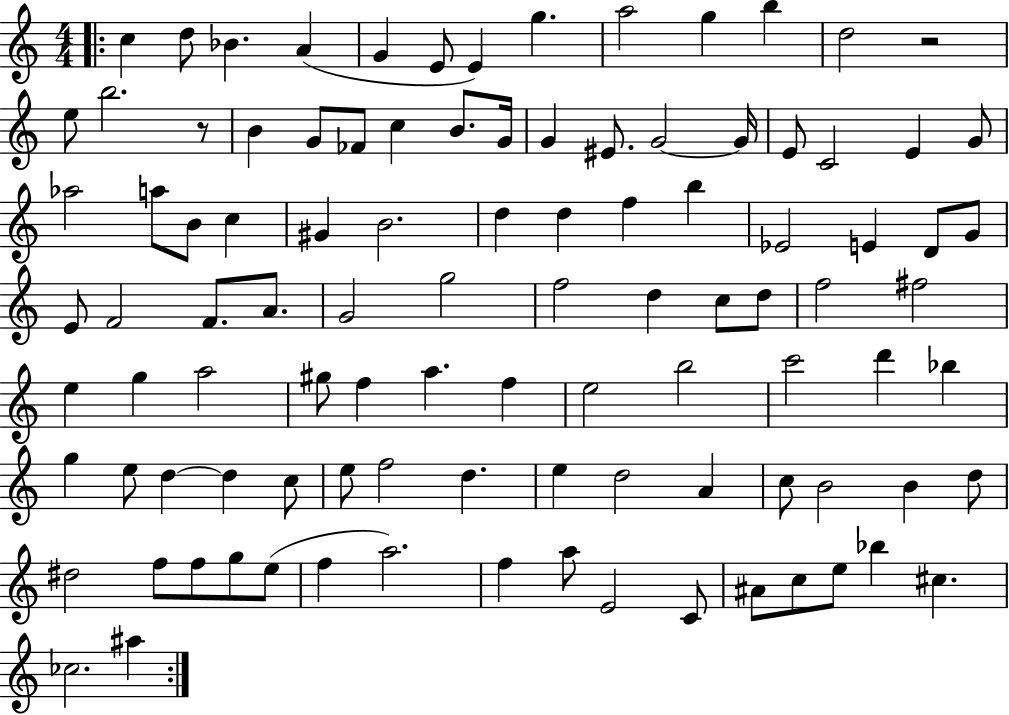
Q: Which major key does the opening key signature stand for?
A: C major